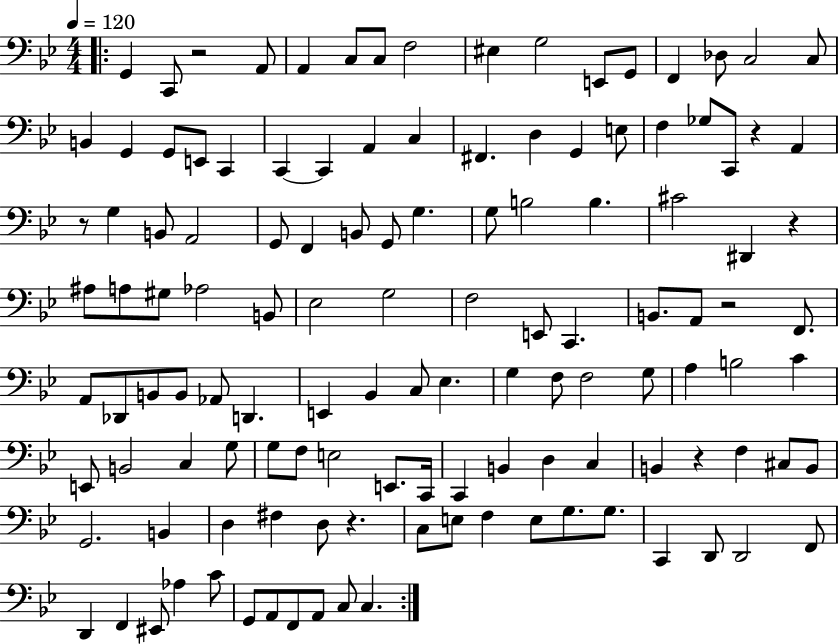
G2/q C2/e R/h A2/e A2/q C3/e C3/e F3/h E#3/q G3/h E2/e G2/e F2/q Db3/e C3/h C3/e B2/q G2/q G2/e E2/e C2/q C2/q C2/q A2/q C3/q F#2/q. D3/q G2/q E3/e F3/q Gb3/e C2/e R/q A2/q R/e G3/q B2/e A2/h G2/e F2/q B2/e G2/e G3/q. G3/e B3/h B3/q. C#4/h D#2/q R/q A#3/e A3/e G#3/e Ab3/h B2/e Eb3/h G3/h F3/h E2/e C2/q. B2/e. A2/e R/h F2/e. A2/e Db2/e B2/e B2/e Ab2/e D2/q. E2/q Bb2/q C3/e Eb3/q. G3/q F3/e F3/h G3/e A3/q B3/h C4/q E2/e B2/h C3/q G3/e G3/e F3/e E3/h E2/e. C2/s C2/q B2/q D3/q C3/q B2/q R/q F3/q C#3/e B2/e G2/h. B2/q D3/q F#3/q D3/e R/q. C3/e E3/e F3/q E3/e G3/e. G3/e. C2/q D2/e D2/h F2/e D2/q F2/q E#2/e Ab3/q C4/e G2/e A2/e F2/e A2/e C3/e C3/q.